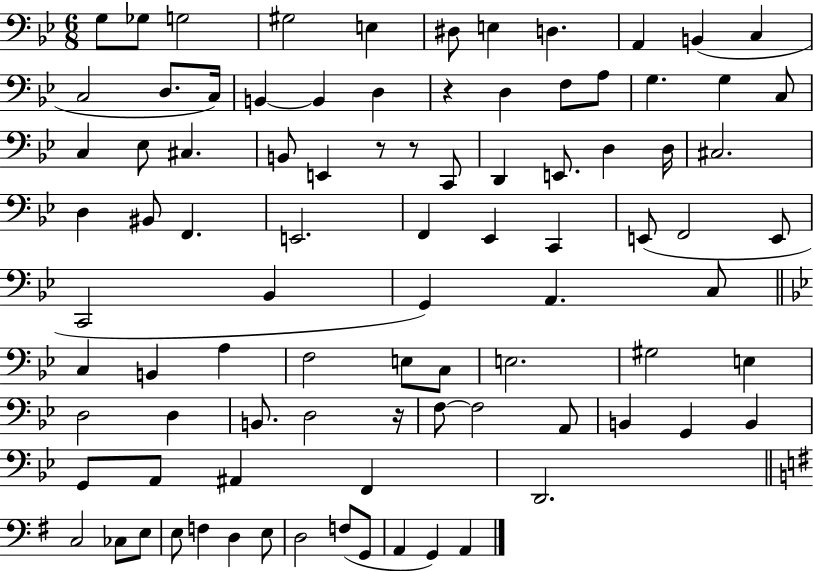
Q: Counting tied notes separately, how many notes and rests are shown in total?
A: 90